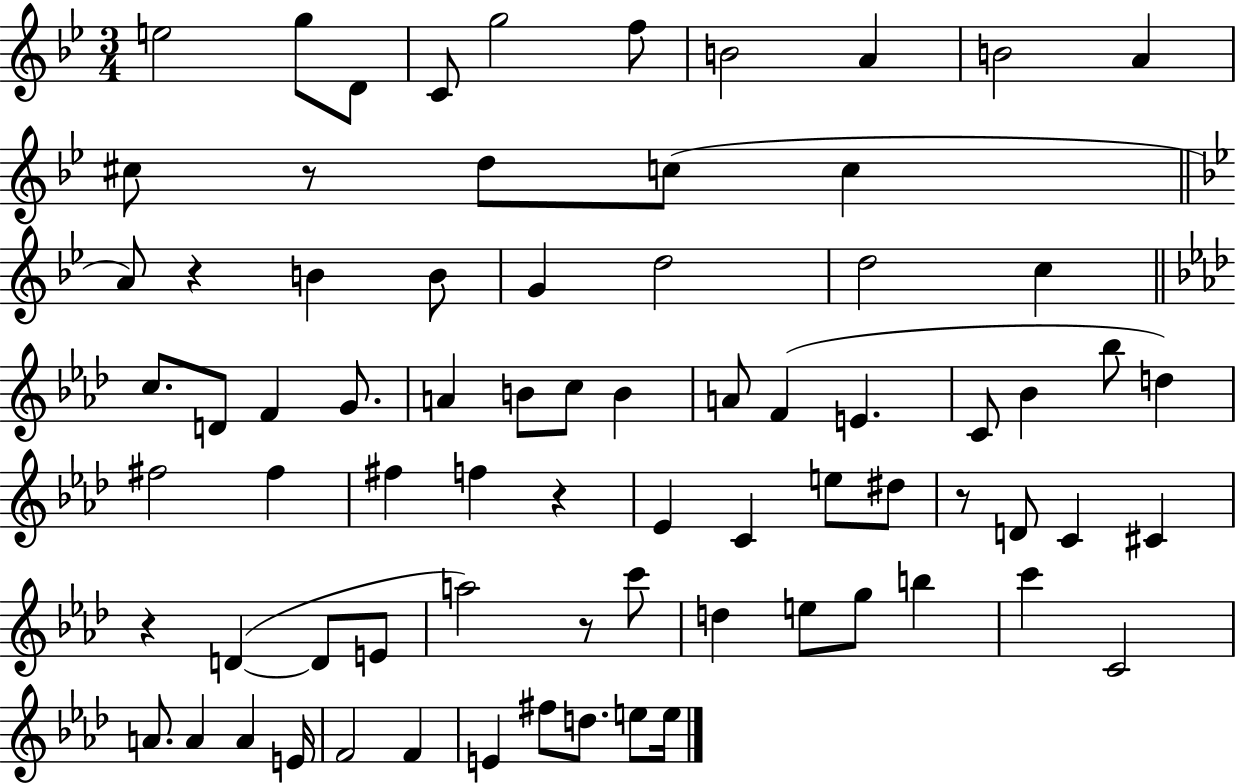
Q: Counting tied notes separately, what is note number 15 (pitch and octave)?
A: A4